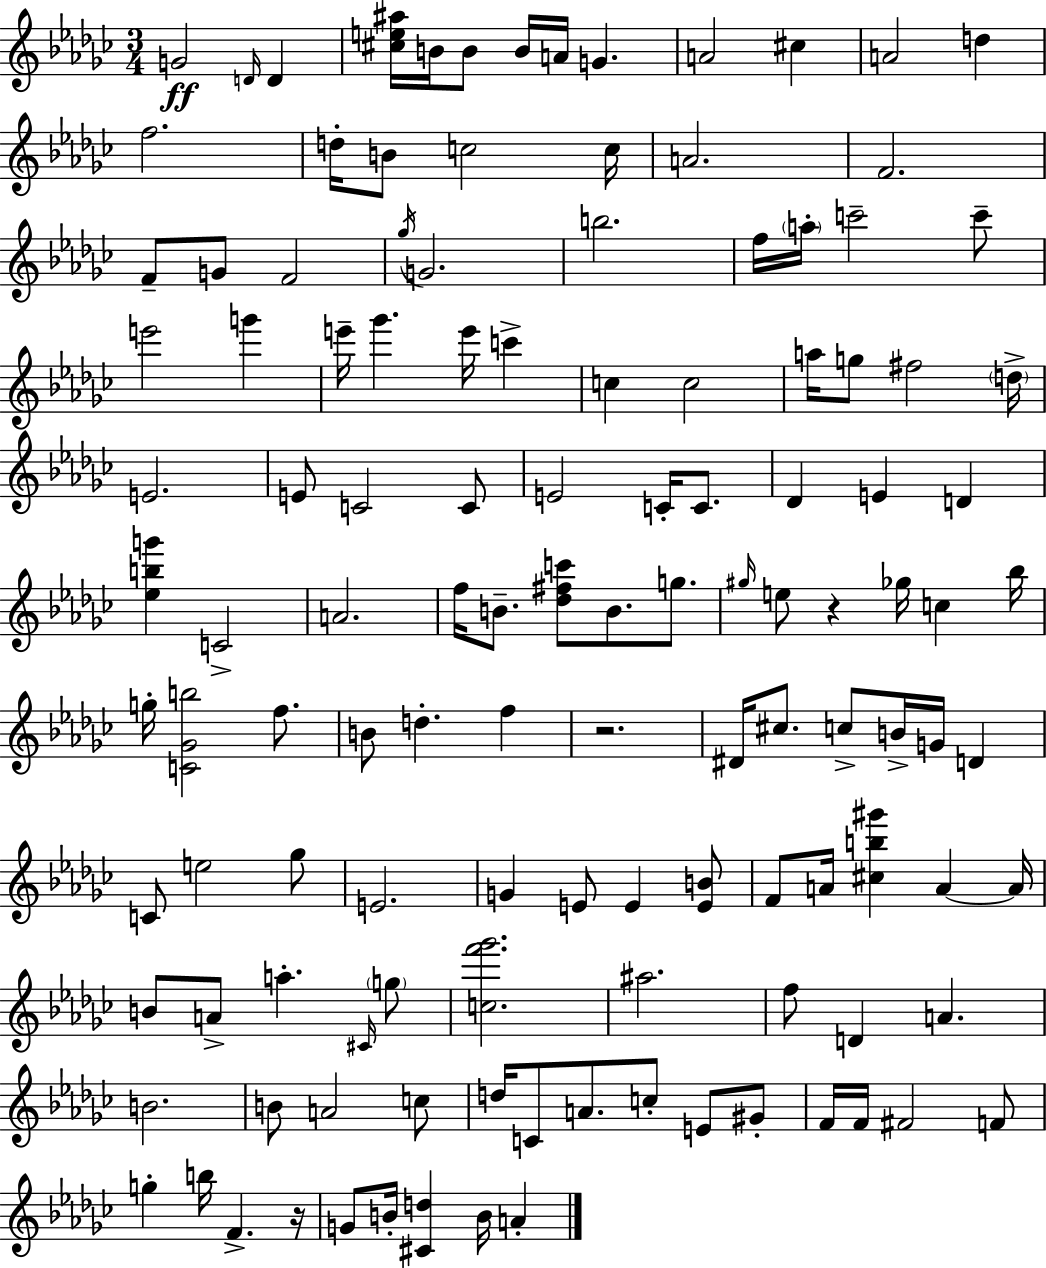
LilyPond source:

{
  \clef treble
  \numericTimeSignature
  \time 3/4
  \key ees \minor
  g'2\ff \grace { d'16 } d'4 | <cis'' e'' ais''>16 b'16 b'8 b'16 a'16 g'4. | a'2 cis''4 | a'2 d''4 | \break f''2. | d''16-. b'8 c''2 c''16 | a'2. | f'2. | \break f'8-- g'8 f'2 | \acciaccatura { ges''16 } g'2. | b''2. | f''16 \parenthesize a''16-. c'''2-- c'''8-- | \break e'''2 g'''4 | e'''16-- ges'''4. e'''16 c'''4-> | c''4 c''2 | a''16 g''8 fis''2 \parenthesize d''16-> | \break e'2. | e'8 c'2 c'8 | e'2 c'16-. c'8. | des'4 e'4 d'4 | \break <ees'' b'' g'''>4 c'2-> | a'2. | f''16 b'8.-- <des'' fis'' c'''>8 b'8. g''8. | \grace { gis''16 } e''8 r4 ges''16 c''4 bes''16 | \break g''16-. <c' ges' b''>2 f''8. | b'8 d''4.-. f''4 | r2. | dis'16 cis''8. c''8-> b'16-> g'16 d'4 | \break c'8 e''2 ges''8 | e'2. | g'4 e'8 e'4 <e' b'>8 | f'8 a'16 <cis'' b'' gis'''>4 a'4~ a'16 | \break b'8 a'8-> a''4.-. \grace { cis'16 } \parenthesize g''8 | <c'' f''' ges'''>2. | ais''2. | f''8 d'4 a'4. | \break b'2. | b'8 a'2 c''8 | d''16 c'8 a'8. c''8-. e'8 gis'8-. | f'16 f'16 fis'2 f'8 | \break g''4-. b''16 f'4.-> r16 | g'8 b'16-. <cis' d''>4 b'16 a'4-. | \bar "|."
}